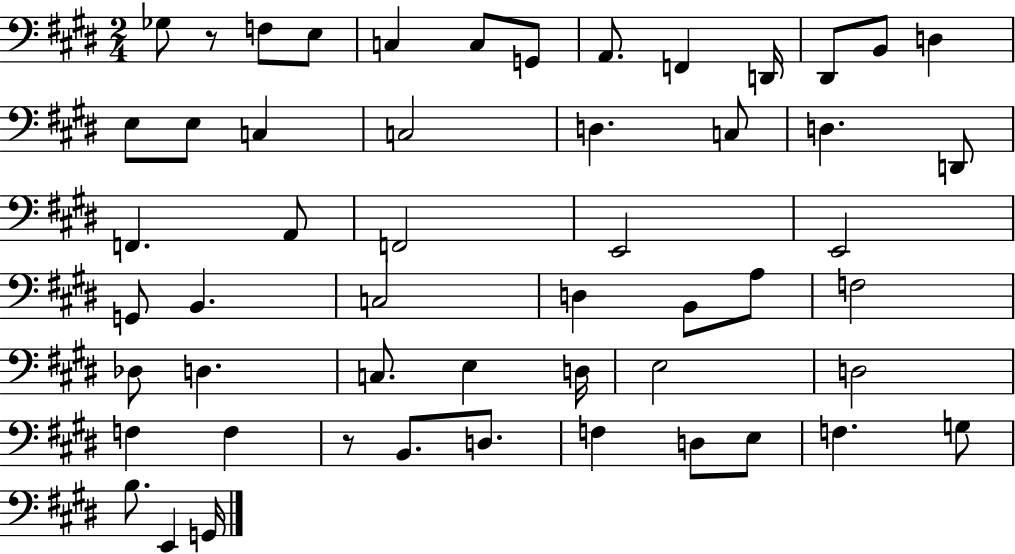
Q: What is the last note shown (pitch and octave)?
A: G2